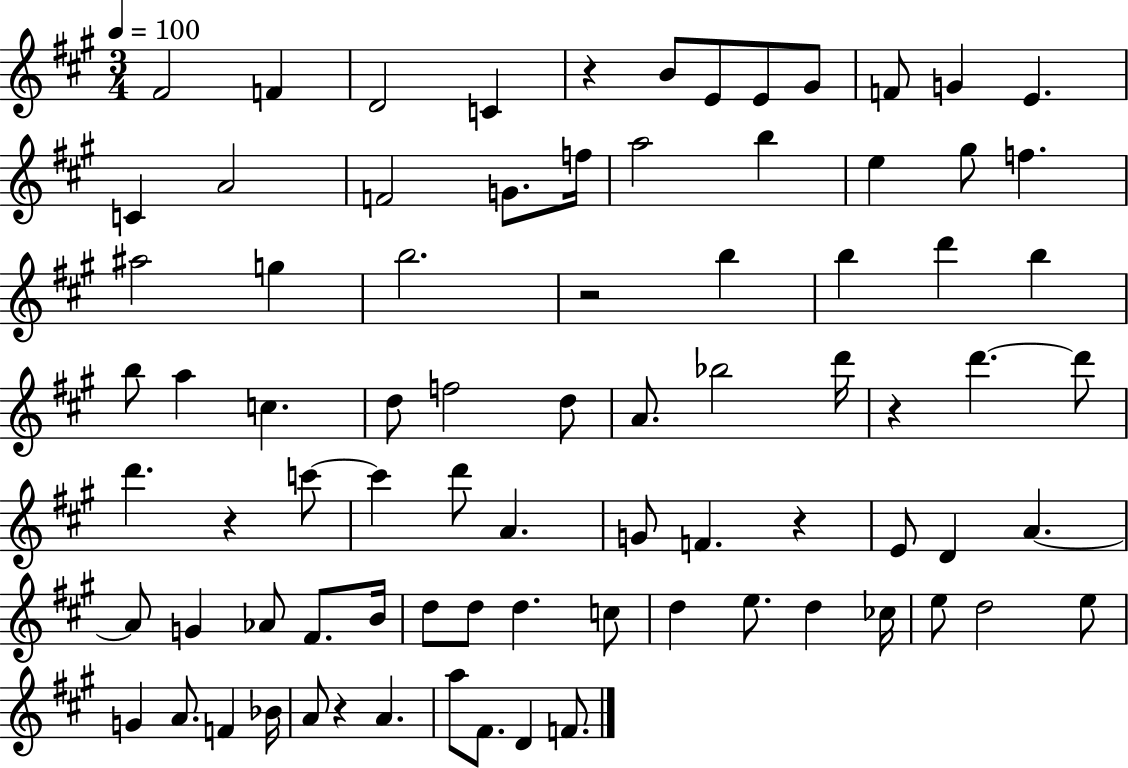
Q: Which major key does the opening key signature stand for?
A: A major